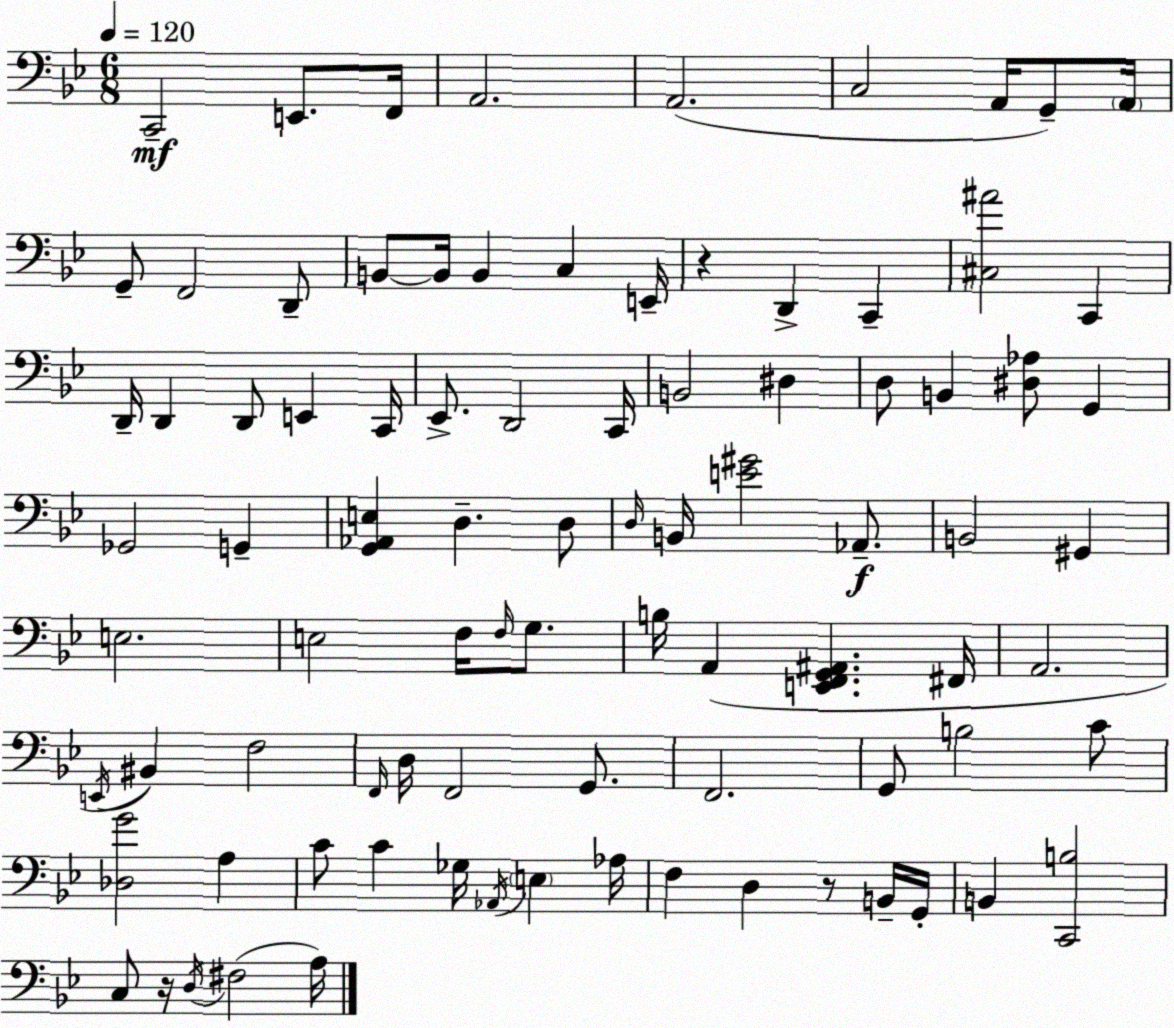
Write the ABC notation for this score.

X:1
T:
M:6/8
L:1/8
Q:1/4=120
K:Gm clef=bass
!mf!!tenuto!C,,4 =E,,3/2 F,,/2 | A,,6 | (A,,6 | C,4 A,,/2 !tenuto!G,,) A,,/2 |
!tenuto!G,, F,,4 !tenuto!D,, | =B,,- =B,,/2 =B,,2 C,2 !tenuto!=E,,/2 | z2 !accent!D,,2 !tenuto!C,,2 | [^C,^A]4 =C,,2 |
!tenuto!D,,/2 D,,2 D,, =E,,2 C,,/2 | !accent!E,,3/2 D,,4 C,,/2 | =B,,4 ^D,2 | D, =B,,2 [^D,_A,] G,,2 |
_G,,4 !tenuto!=G,,2 | [G,,_A,,=E,]2 !tenuto!D,3 D, | {D,/2} =B,,/2 [=E^G]4 !f!!tenuto!_A,,3/2 | =B,,4 ^G,,2 |
=E,6 | =E,4 F,/2 {F,/2} G,3/2 | =B,/2 (A,,2 [=E,,F,,G,,^A,,]3 ^F,,/2 | A,,6 |
{/=E,,/2} ^B,,2) F,4 | {F,,/2} D,/2 F,,4 G,,3/2 | F,,6 | G,, =B,4 C |
[_D,G]4 A,2 | C C2 _G,/2 {/_A,,/2} =E,2 _A,/2 | F,2 D,2 z !tenuto!=B,,/2 .G,,/2 | =B,,2 [C,,=B,]4 |
C, z/2 {/D,/2} (^F,4 A,/2) |]